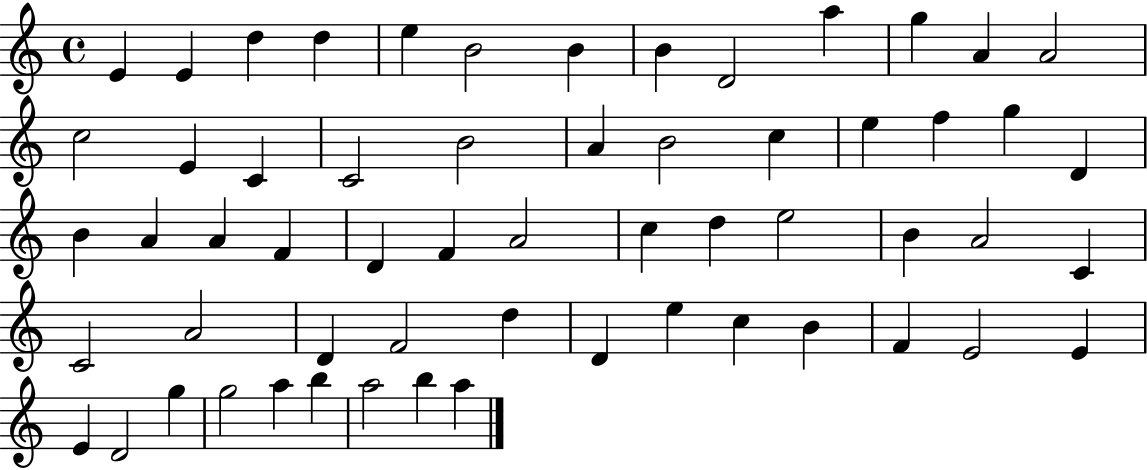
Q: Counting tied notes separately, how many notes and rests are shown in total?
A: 59